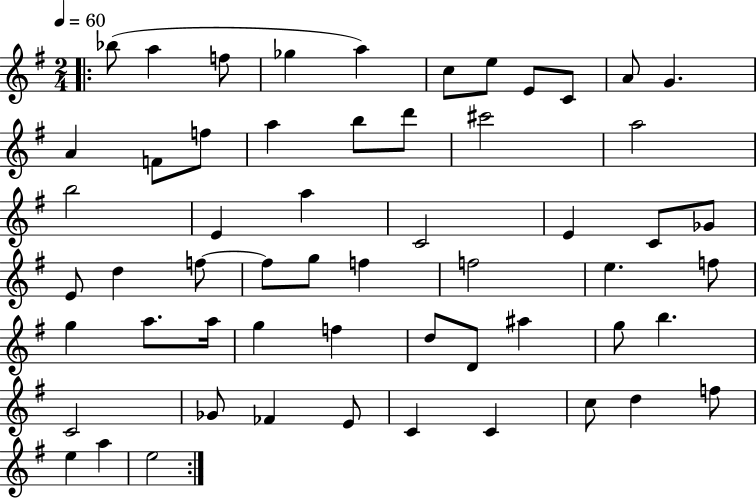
X:1
T:
M:2/4
L:1/8
Q:1/4=60
K:G
|: (_b a2 =f | _g2 a2) | c e E C | A G3 |
A2 =F =f | a2 b d' | ^c'4 | a4 |
b4 | E2 a2 | C4 | E2 C _G |
E d2 =f- | =f g =f2 | =f4 | e3 =f |
g2 a3/2 a/2 | g2 =f2 | d D ^a2 | g b3 |
C4 | _G _F2 E | C2 C2 | c d2 =f |
e2 a2 | e4 :|